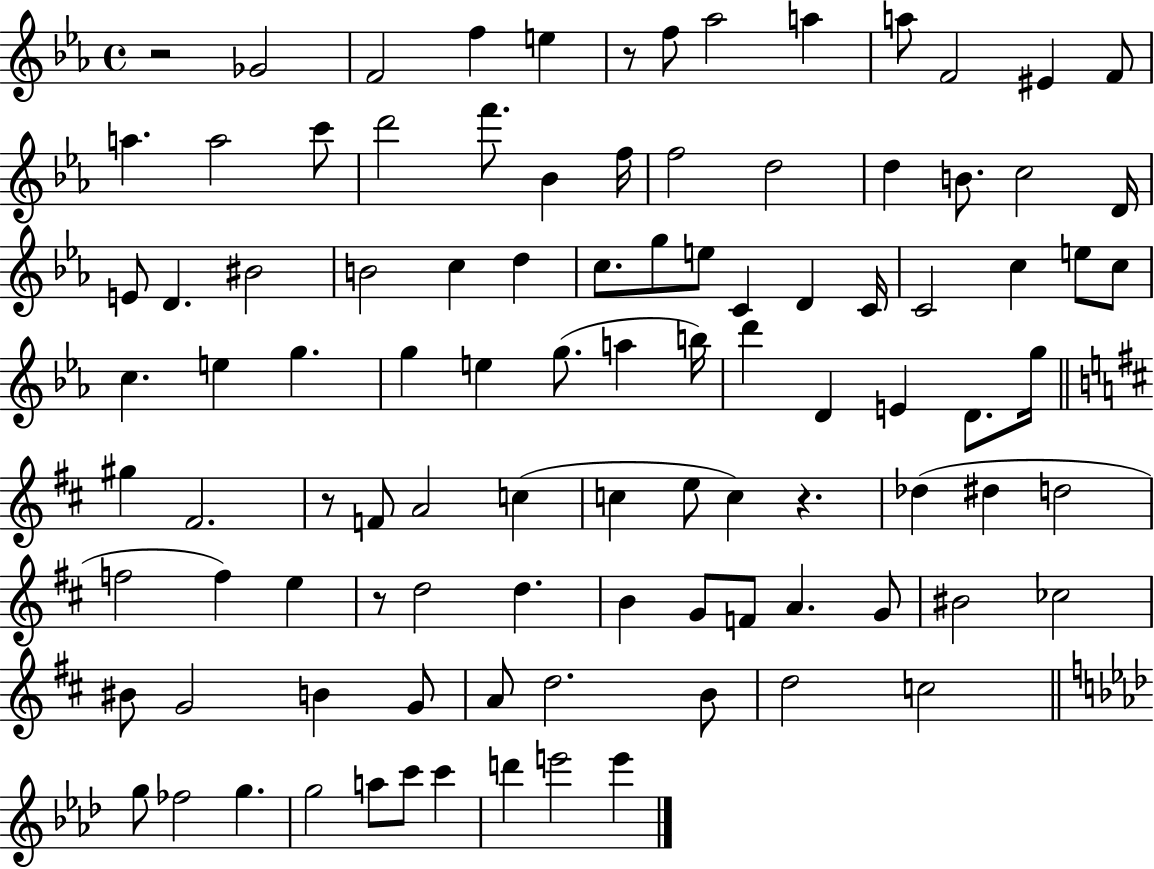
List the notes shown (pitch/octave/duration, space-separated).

R/h Gb4/h F4/h F5/q E5/q R/e F5/e Ab5/h A5/q A5/e F4/h E#4/q F4/e A5/q. A5/h C6/e D6/h F6/e. Bb4/q F5/s F5/h D5/h D5/q B4/e. C5/h D4/s E4/e D4/q. B#4/h B4/h C5/q D5/q C5/e. G5/e E5/e C4/q D4/q C4/s C4/h C5/q E5/e C5/e C5/q. E5/q G5/q. G5/q E5/q G5/e. A5/q B5/s D6/q D4/q E4/q D4/e. G5/s G#5/q F#4/h. R/e F4/e A4/h C5/q C5/q E5/e C5/q R/q. Db5/q D#5/q D5/h F5/h F5/q E5/q R/e D5/h D5/q. B4/q G4/e F4/e A4/q. G4/e B#4/h Cb5/h B#4/e G4/h B4/q G4/e A4/e D5/h. B4/e D5/h C5/h G5/e Fb5/h G5/q. G5/h A5/e C6/e C6/q D6/q E6/h E6/q